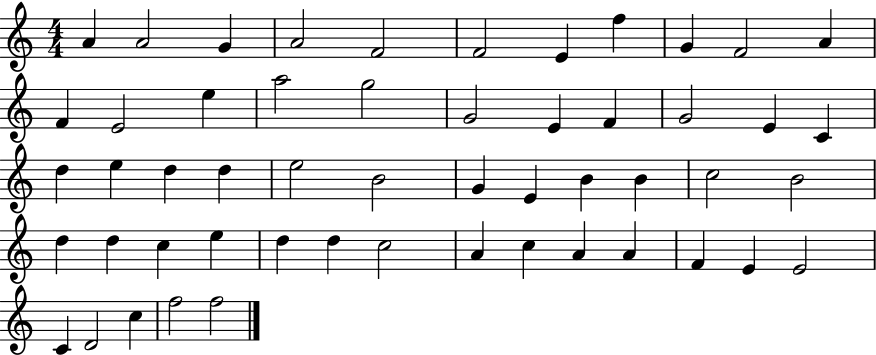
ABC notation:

X:1
T:
M:4/4
L:1/8
K:C
A2 A4 G2 | A4 F4 | F4 E2 f2 | G2 F4 A2 |
F2 E4 e2 | a4 g4 | G4 E2 F2 | G4 E2 C2 |
d2 e2 d2 d2 | e4 B4 | G2 E2 B2 B2 | c4 B4 |
d2 d2 c2 e2 | d2 d2 c4 | A2 c2 A2 A2 | F2 E2 E4 |
C2 D4 c2 | f4 f4 |]